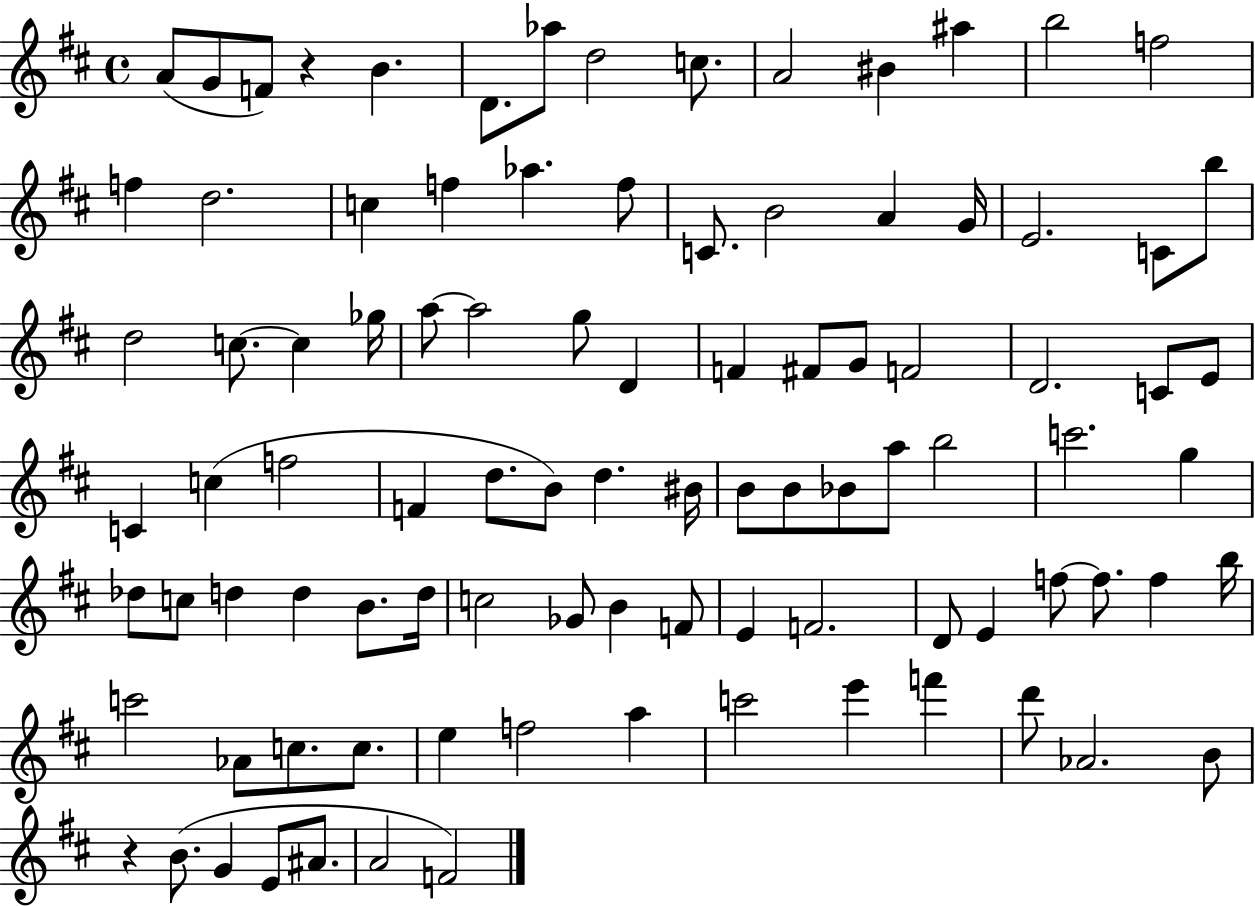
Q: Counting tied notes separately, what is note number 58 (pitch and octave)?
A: C5